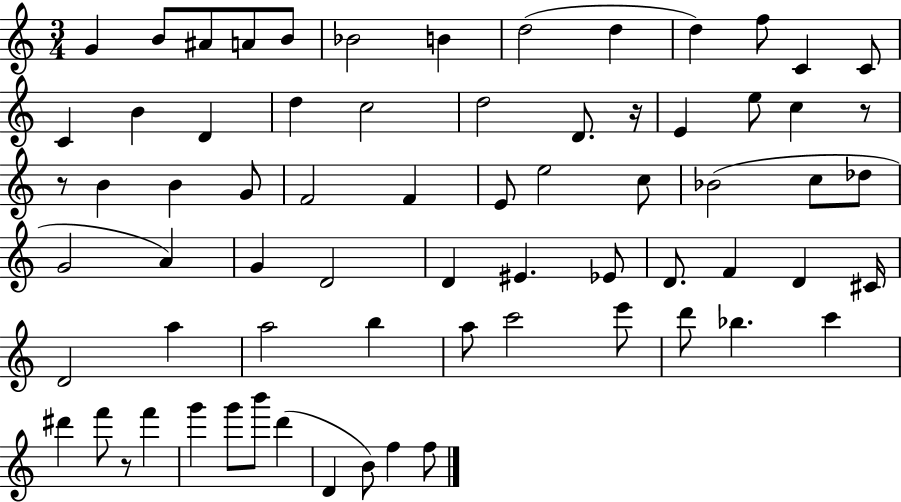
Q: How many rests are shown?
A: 4